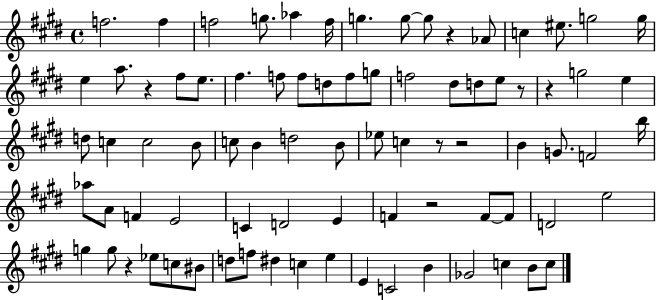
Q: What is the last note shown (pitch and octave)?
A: C5